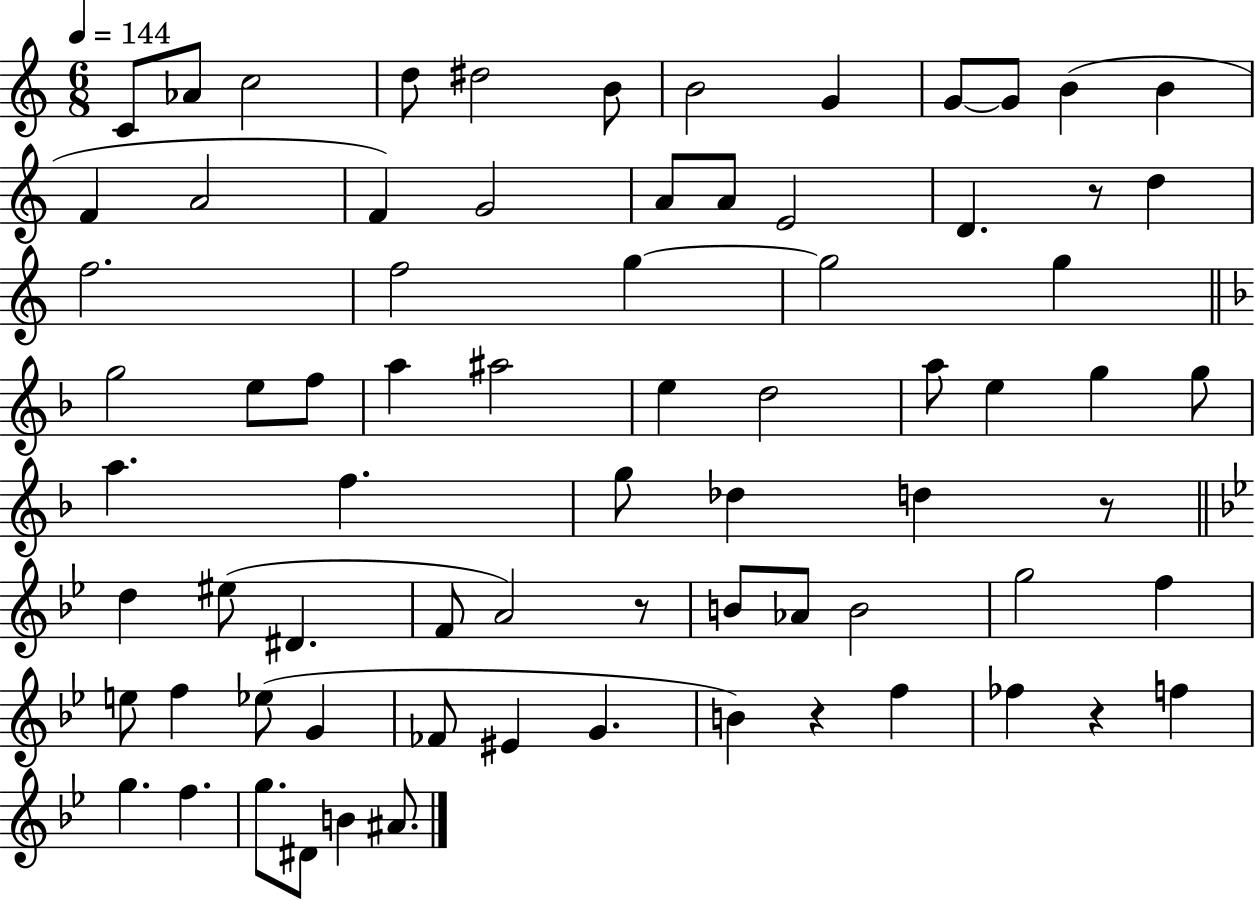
C4/e Ab4/e C5/h D5/e D#5/h B4/e B4/h G4/q G4/e G4/e B4/q B4/q F4/q A4/h F4/q G4/h A4/e A4/e E4/h D4/q. R/e D5/q F5/h. F5/h G5/q G5/h G5/q G5/h E5/e F5/e A5/q A#5/h E5/q D5/h A5/e E5/q G5/q G5/e A5/q. F5/q. G5/e Db5/q D5/q R/e D5/q E#5/e D#4/q. F4/e A4/h R/e B4/e Ab4/e B4/h G5/h F5/q E5/e F5/q Eb5/e G4/q Fb4/e E#4/q G4/q. B4/q R/q F5/q Fb5/q R/q F5/q G5/q. F5/q. G5/e. D#4/e B4/q A#4/e.